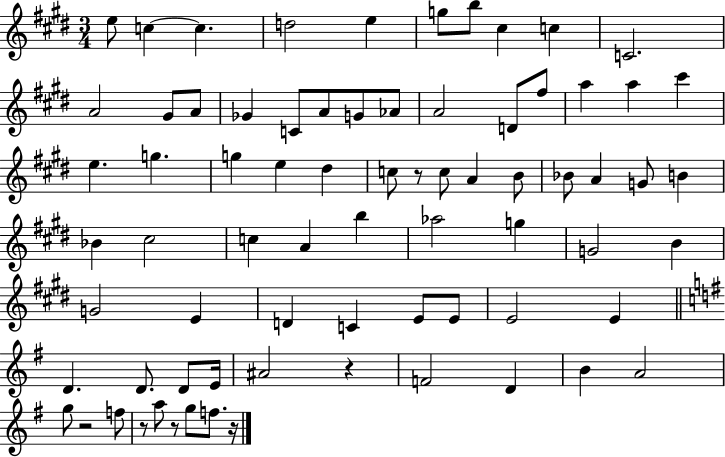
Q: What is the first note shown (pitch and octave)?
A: E5